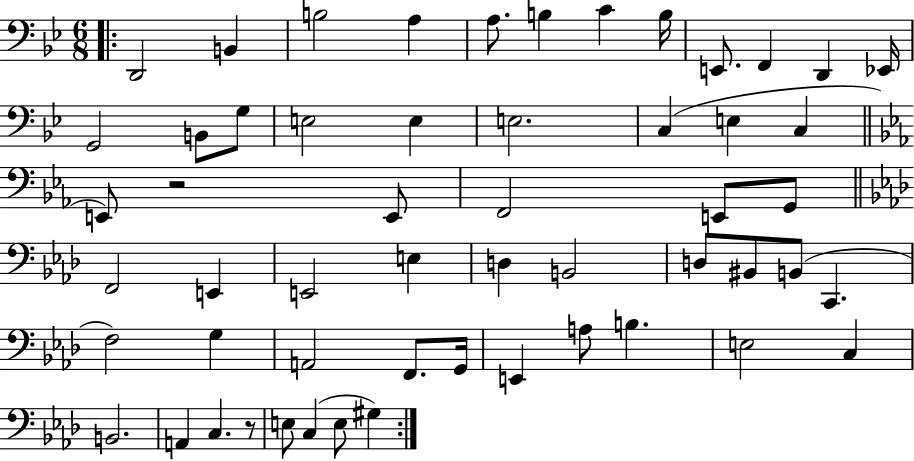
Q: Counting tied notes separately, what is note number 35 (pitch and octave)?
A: B2